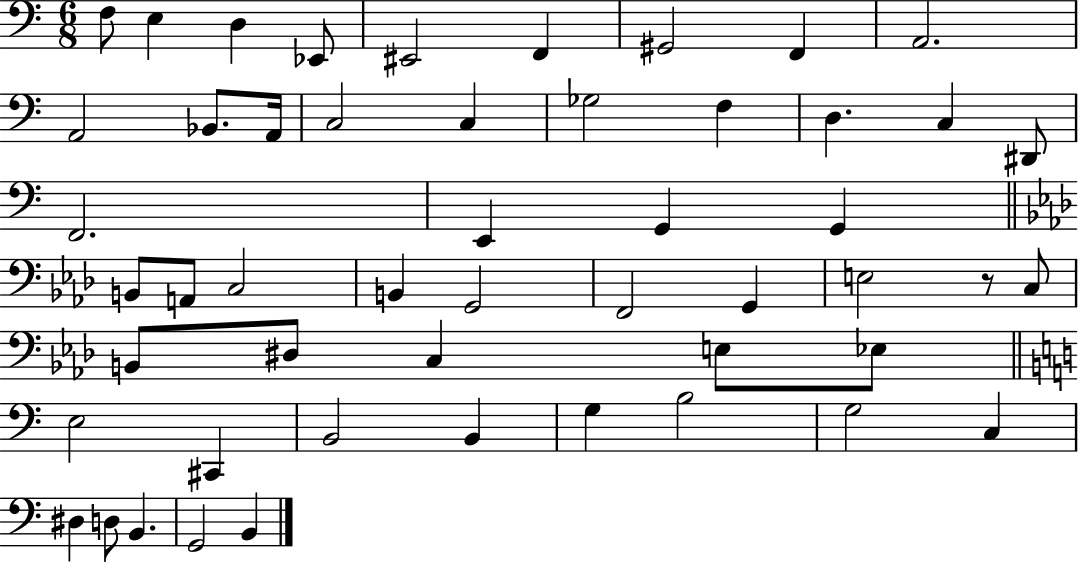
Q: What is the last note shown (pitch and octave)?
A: B2